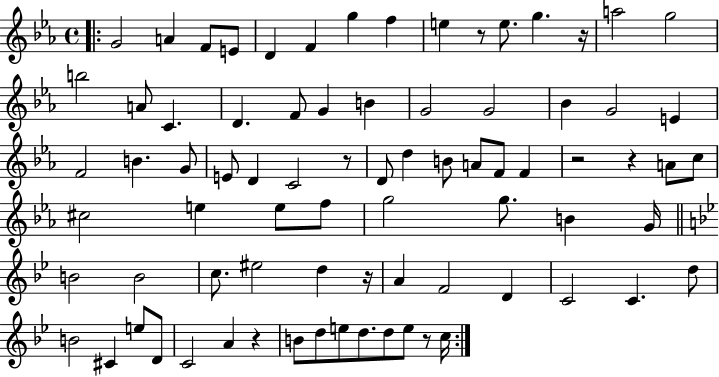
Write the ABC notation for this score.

X:1
T:
M:C
L:1/8
K:Eb
|: G4 =A2 F =E | D2 F2 g2 f2 | =e2 z =e3/2 g3 z/2 | =a4 g4 |
=b4 =A C3 | D3 F G2 =B2 | G4 G4 | B2 G4 =E2 |
F4 =B3 G | =E D2 C4 z | D d2 =B =A F F2 | z4 z2 =A c |
^c4 =e2 =e f | g4 g3/2 =B2 G/2 ||
K:Bb
=B4 =B4 | c3/2 ^e4 d2 z/2 | A2 F4 D2 | C4 C3 d |
=B4 ^C2 =e D | C4 A2 z2 | =B d =e d3/2 d =e z c/2 :|